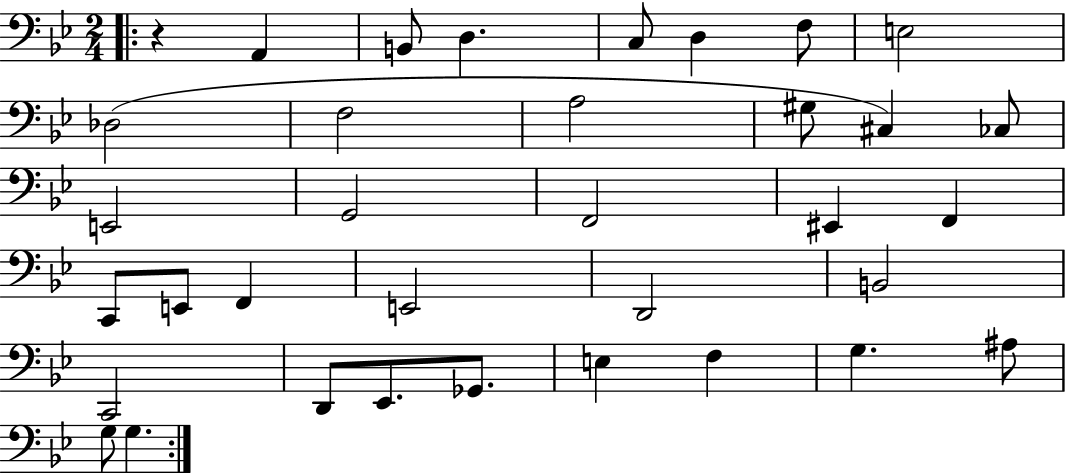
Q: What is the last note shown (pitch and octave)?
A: G3